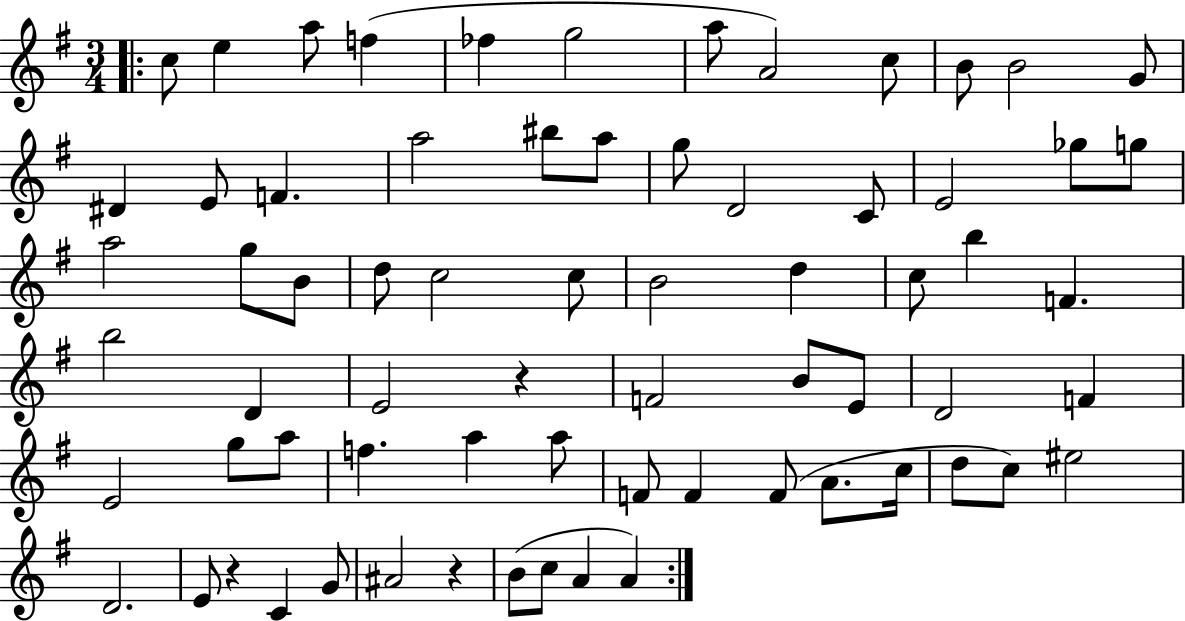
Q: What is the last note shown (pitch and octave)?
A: A4